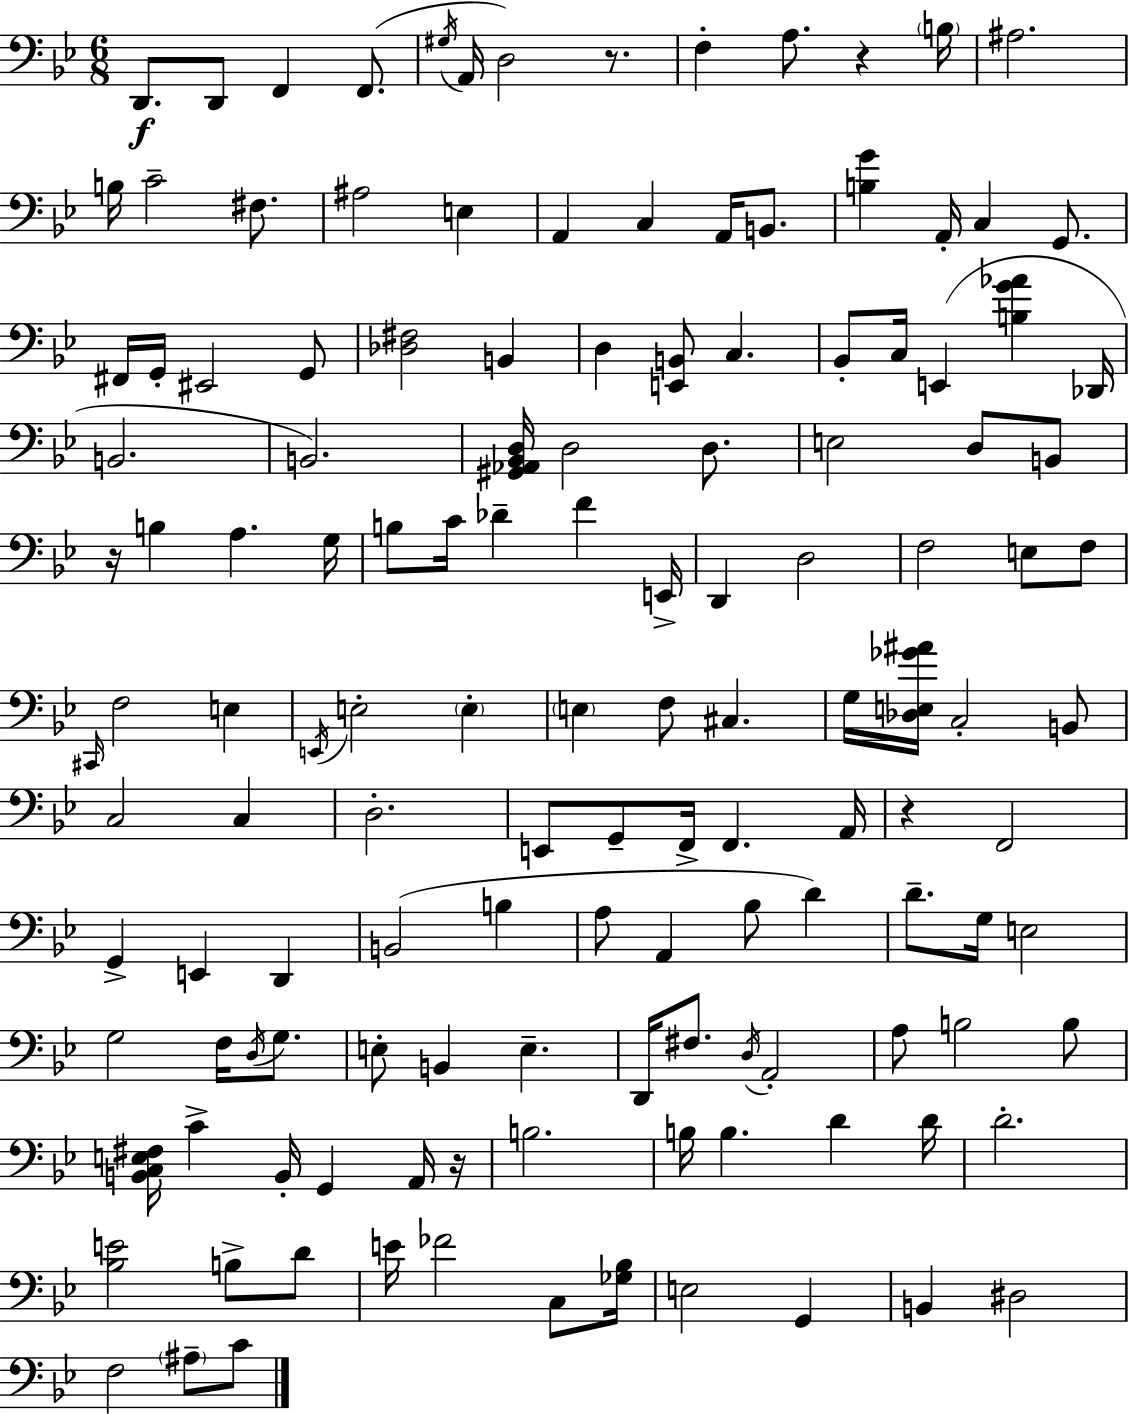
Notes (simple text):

D2/e. D2/e F2/q F2/e. {G#3/s} A2/s D3/h R/e. F3/q A3/e. R/q B3/s A#3/h. B3/s C4/h F#3/e. A#3/h E3/q A2/q C3/q A2/s B2/e. [B3,G4]/q A2/s C3/q G2/e. F#2/s G2/s E#2/h G2/e [Db3,F#3]/h B2/q D3/q [E2,B2]/e C3/q. Bb2/e C3/s E2/q [B3,G4,Ab4]/q Db2/s B2/h. B2/h. [G#2,Ab2,Bb2,D3]/s D3/h D3/e. E3/h D3/e B2/e R/s B3/q A3/q. G3/s B3/e C4/s Db4/q F4/q E2/s D2/q D3/h F3/h E3/e F3/e {C#2/s} F3/h E3/q {E2/s} E3/h E3/q E3/q F3/e C#3/q. G3/s [Db3,E3,Gb4,A#4]/s C3/h B2/e C3/h C3/q D3/h. E2/e G2/e F2/s F2/q. A2/s R/q F2/h G2/q E2/q D2/q B2/h B3/q A3/e A2/q Bb3/e D4/q D4/e. G3/s E3/h G3/h F3/s {D3/s} G3/e. E3/e B2/q E3/q. D2/s F#3/e. {D3/s} A2/h A3/e B3/h B3/e [B2,C3,E3,F#3]/s C4/q B2/s G2/q A2/s R/s B3/h. B3/s B3/q. D4/q D4/s D4/h. [Bb3,E4]/h B3/e D4/e E4/s Fb4/h C3/e [Gb3,Bb3]/s E3/h G2/q B2/q D#3/h F3/h A#3/e C4/e